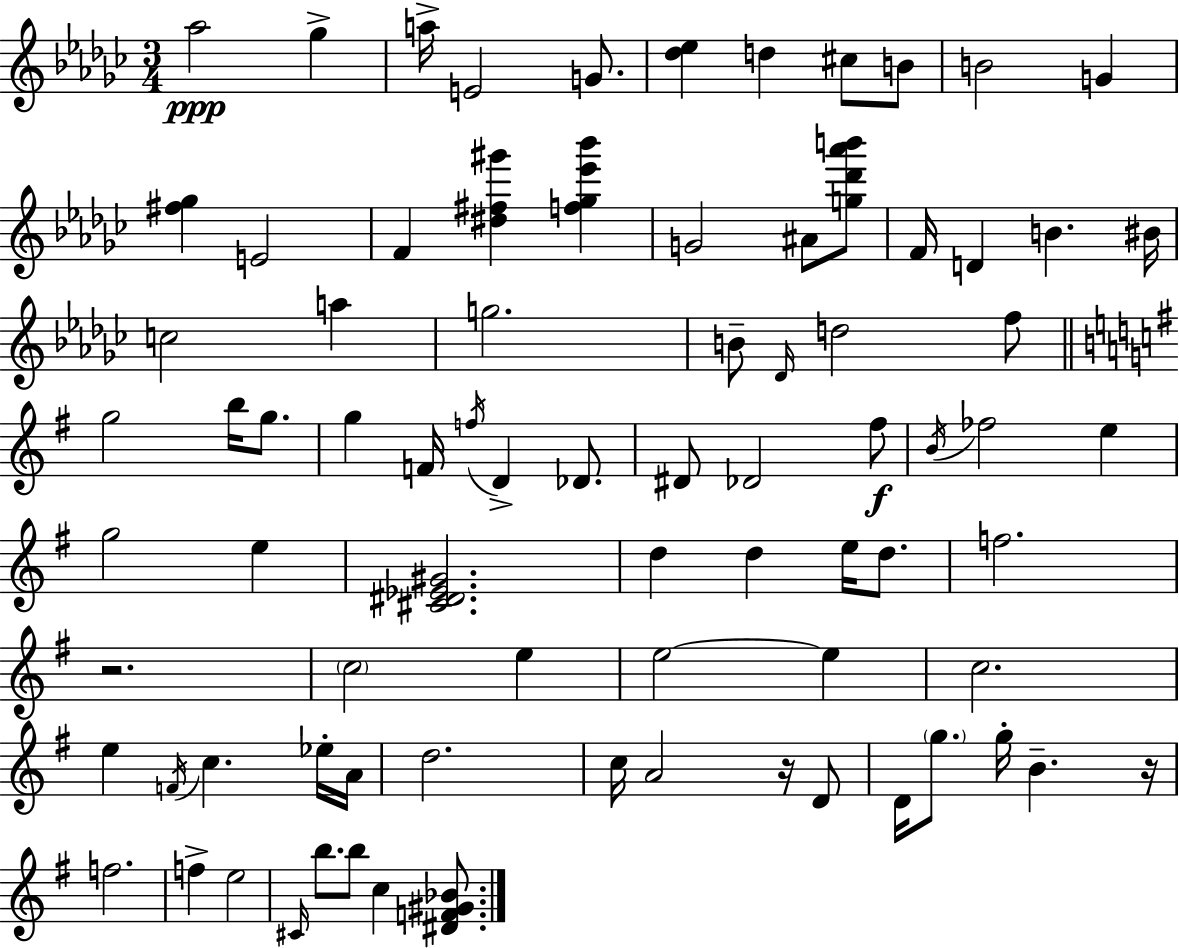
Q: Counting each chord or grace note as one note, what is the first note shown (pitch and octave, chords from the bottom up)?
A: Ab5